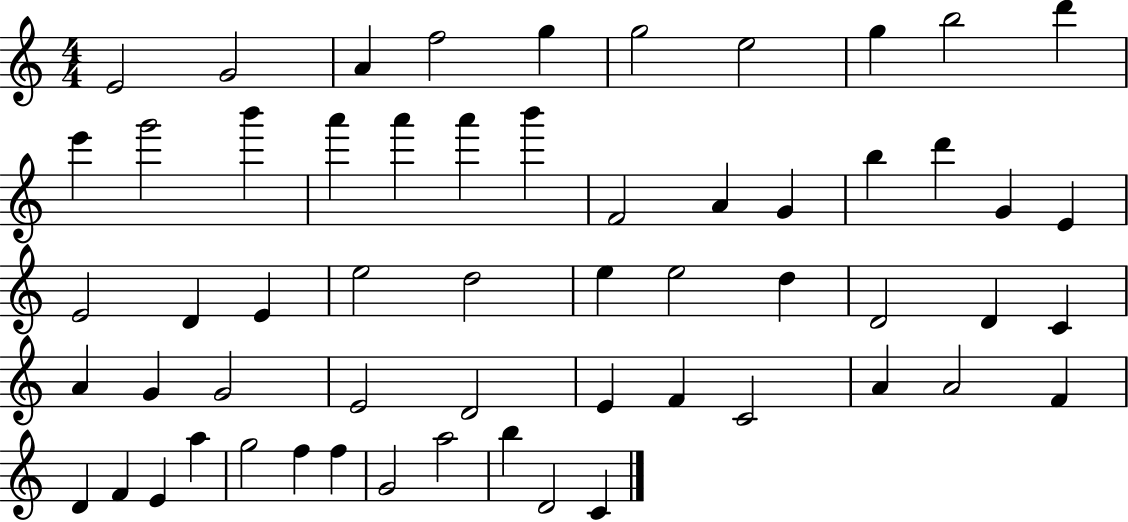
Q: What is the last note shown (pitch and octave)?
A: C4